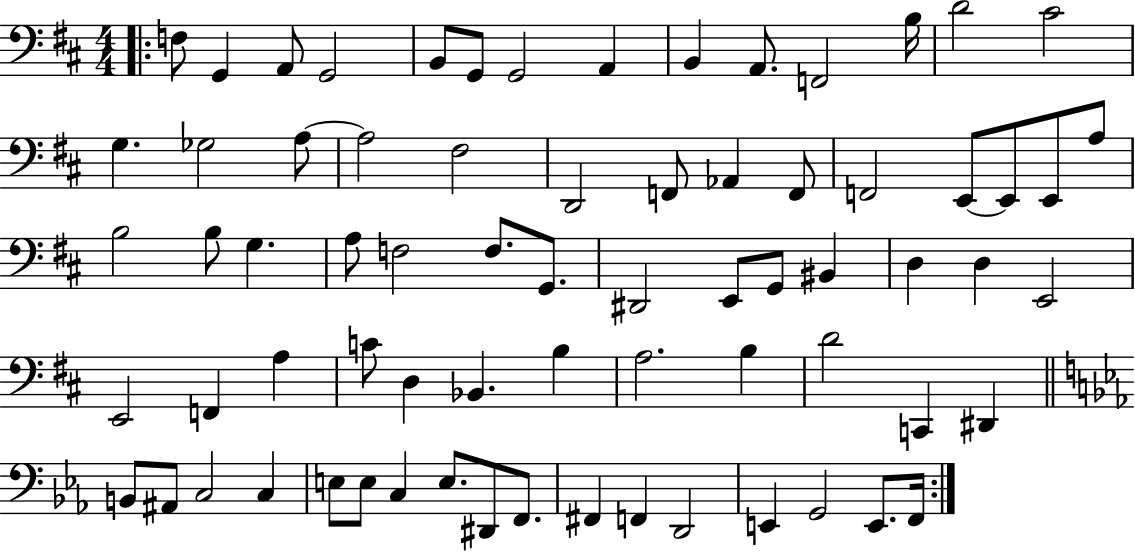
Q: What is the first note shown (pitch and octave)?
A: F3